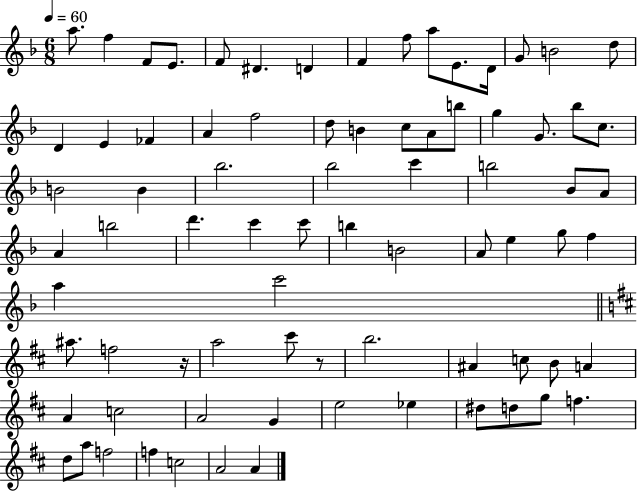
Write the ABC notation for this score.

X:1
T:
M:6/8
L:1/8
Q:1/4=60
K:F
a3/2 f2 F E3/2 | F ^D3 =D2 | F2 f a E3/2 D/2 | G =B4 d |
D2 E2 _F2 | A2 f4 | d =B2 c A =b | g2 G3/2 b c3/2 |
=B4 =B2 | b6 | b4 c'2 | =b4 _B A |
A2 =b4 | d'3 c'2 c' | =b2 =B4 | A e2 g f2 |
a2 c'4 ||
K:D
^a3/2 =f4 z/2 | a4 c' z | b6 | ^A2 =c B =A2 |
A2 =c4 | A4 G2 | e4 _e2 | ^d =d g =f3 |
d a =f4 | =f2 =c4 | A4 A2 |]